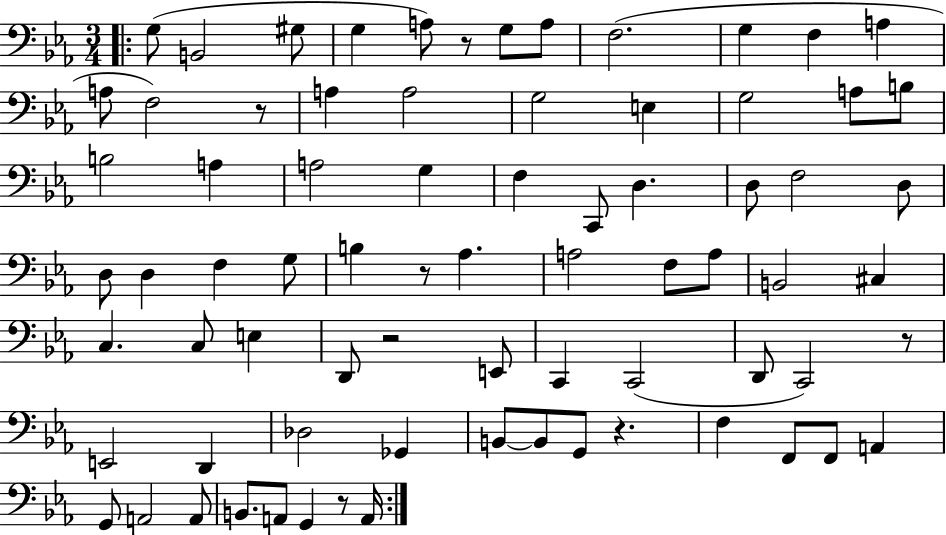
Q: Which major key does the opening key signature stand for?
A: Eb major